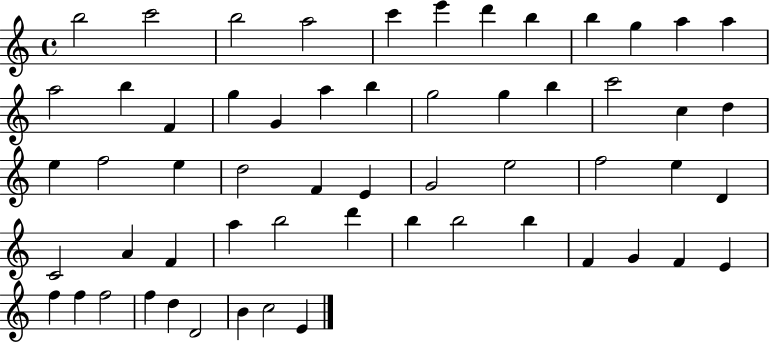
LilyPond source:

{
  \clef treble
  \time 4/4
  \defaultTimeSignature
  \key c \major
  b''2 c'''2 | b''2 a''2 | c'''4 e'''4 d'''4 b''4 | b''4 g''4 a''4 a''4 | \break a''2 b''4 f'4 | g''4 g'4 a''4 b''4 | g''2 g''4 b''4 | c'''2 c''4 d''4 | \break e''4 f''2 e''4 | d''2 f'4 e'4 | g'2 e''2 | f''2 e''4 d'4 | \break c'2 a'4 f'4 | a''4 b''2 d'''4 | b''4 b''2 b''4 | f'4 g'4 f'4 e'4 | \break f''4 f''4 f''2 | f''4 d''4 d'2 | b'4 c''2 e'4 | \bar "|."
}